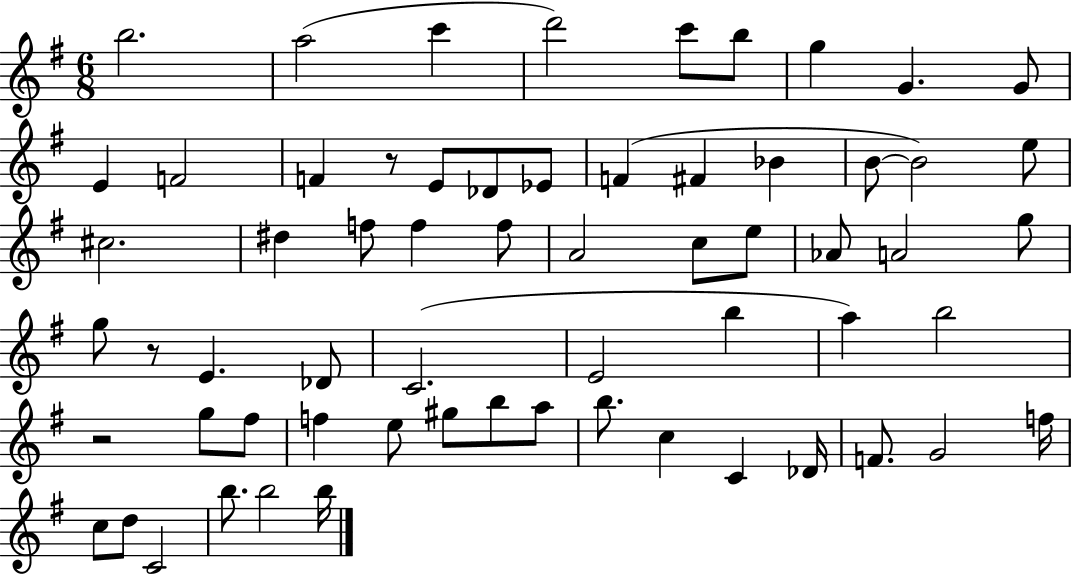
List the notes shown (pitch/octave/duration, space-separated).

B5/h. A5/h C6/q D6/h C6/e B5/e G5/q G4/q. G4/e E4/q F4/h F4/q R/e E4/e Db4/e Eb4/e F4/q F#4/q Bb4/q B4/e B4/h E5/e C#5/h. D#5/q F5/e F5/q F5/e A4/h C5/e E5/e Ab4/e A4/h G5/e G5/e R/e E4/q. Db4/e C4/h. E4/h B5/q A5/q B5/h R/h G5/e F#5/e F5/q E5/e G#5/e B5/e A5/e B5/e. C5/q C4/q Db4/s F4/e. G4/h F5/s C5/e D5/e C4/h B5/e. B5/h B5/s